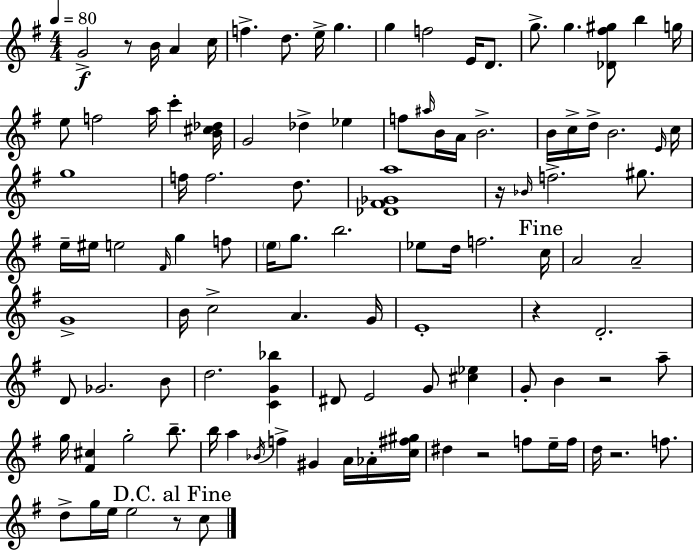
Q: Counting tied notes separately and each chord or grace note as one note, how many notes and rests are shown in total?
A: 108